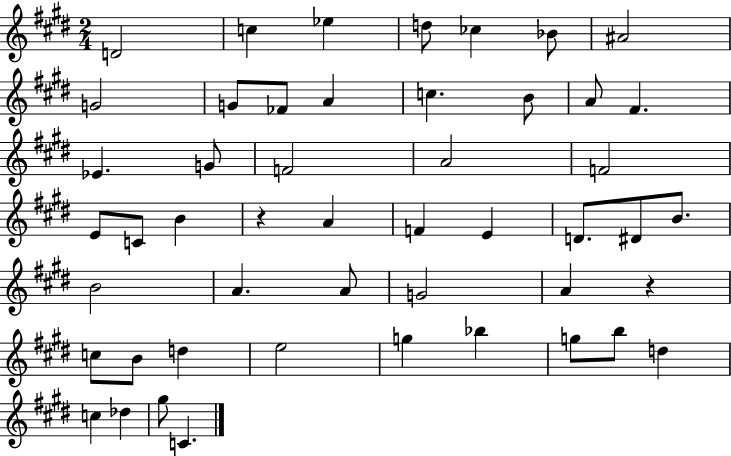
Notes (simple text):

D4/h C5/q Eb5/q D5/e Cb5/q Bb4/e A#4/h G4/h G4/e Fb4/e A4/q C5/q. B4/e A4/e F#4/q. Eb4/q. G4/e F4/h A4/h F4/h E4/e C4/e B4/q R/q A4/q F4/q E4/q D4/e. D#4/e B4/e. B4/h A4/q. A4/e G4/h A4/q R/q C5/e B4/e D5/q E5/h G5/q Bb5/q G5/e B5/e D5/q C5/q Db5/q G#5/e C4/q.